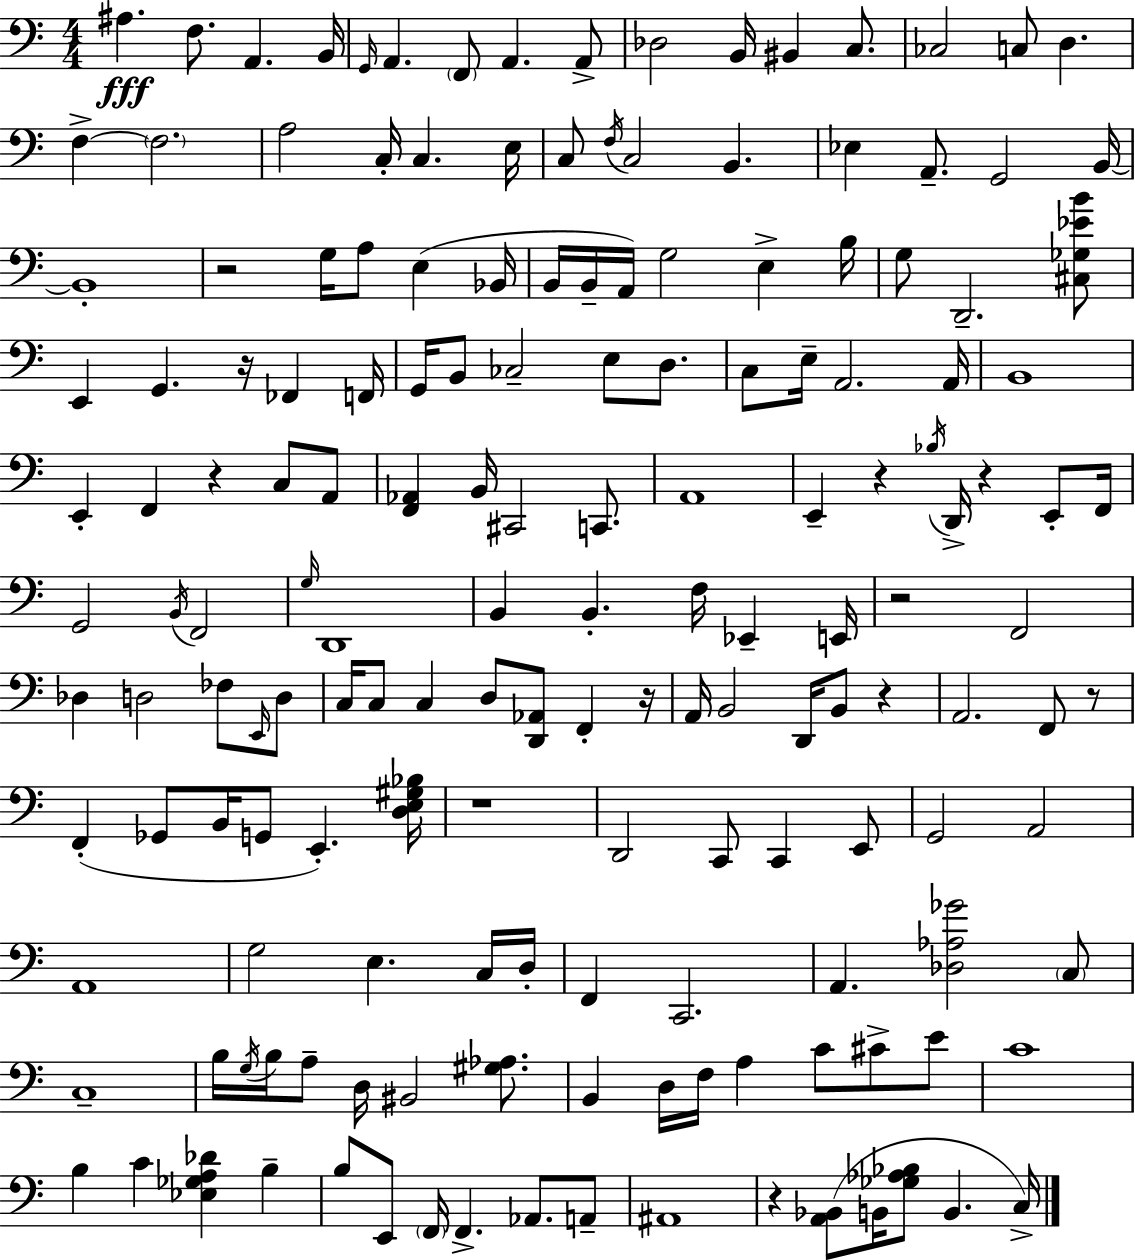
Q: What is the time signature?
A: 4/4